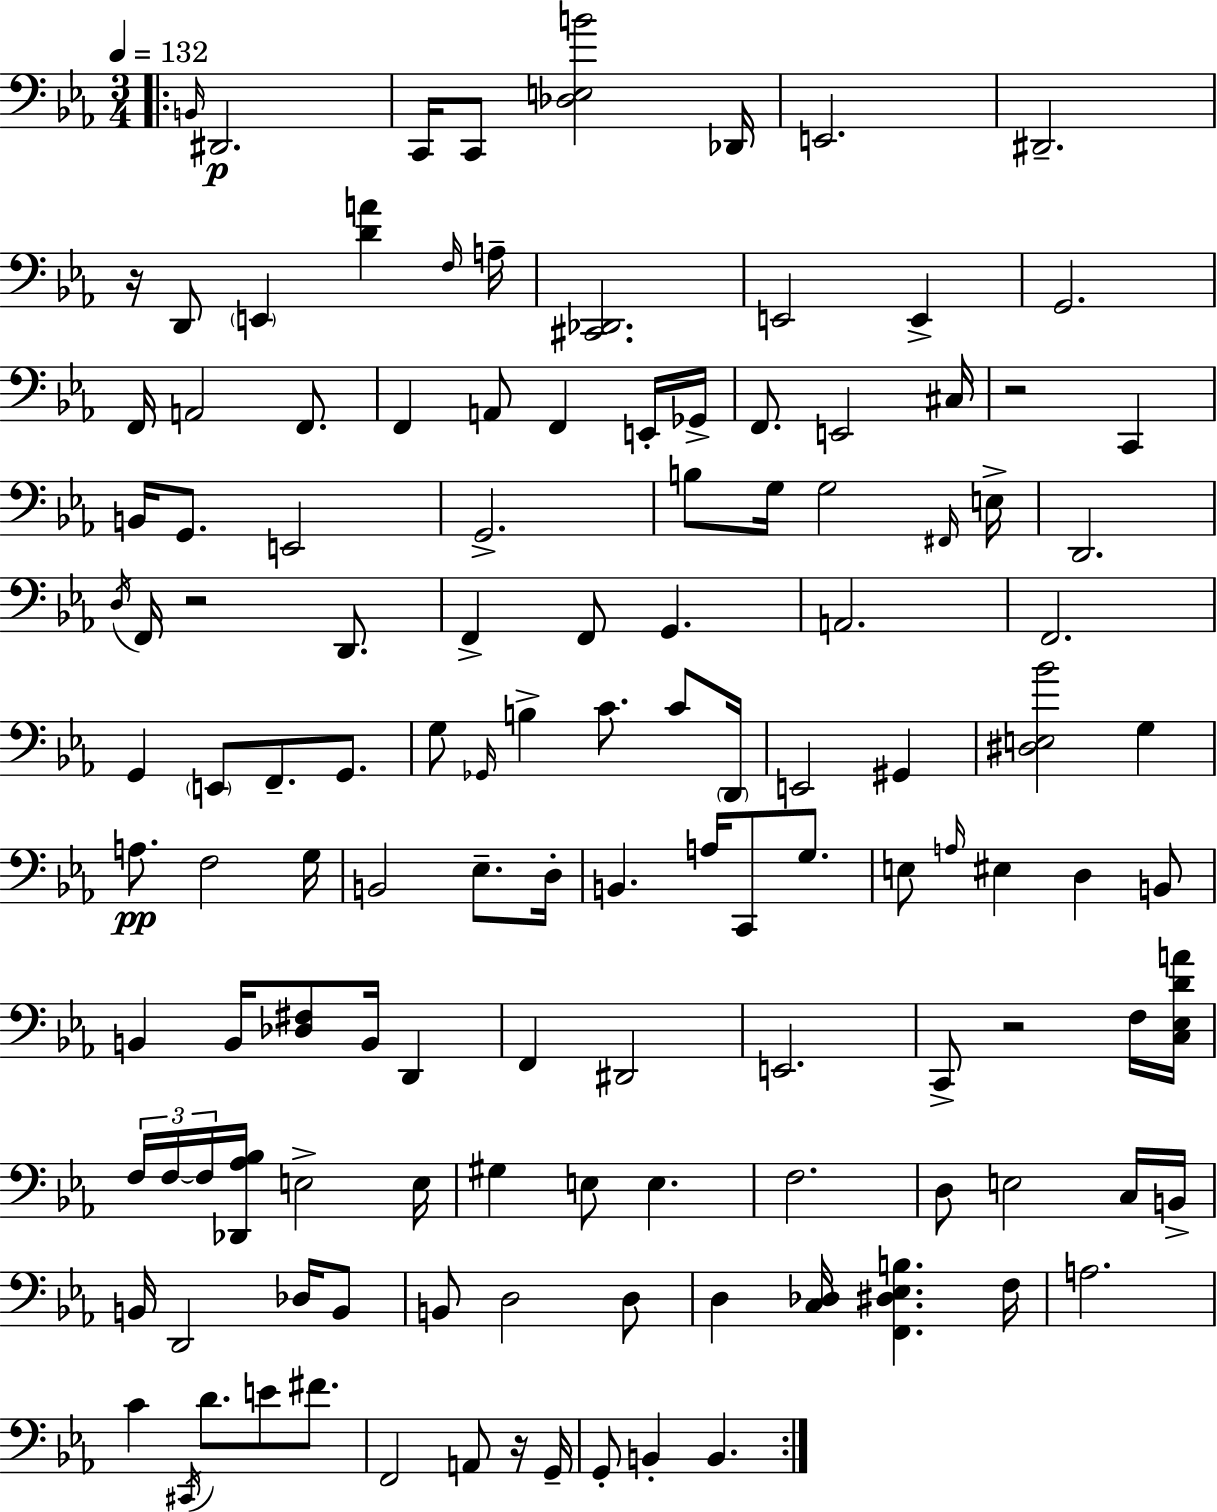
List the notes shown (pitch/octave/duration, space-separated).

{B2/s} D#2/h. C2/s C2/e [Db3,E3,B4]/h Db2/s E2/h. D#2/h. R/s D2/e E2/q [D4,A4]/q {F3/s} A3/s [C#2,Db2]/h. E2/h E2/q G2/h. F2/s A2/h F2/e. F2/q A2/e F2/q E2/s Gb2/s F2/e. E2/h C#3/s R/h C2/q B2/s G2/e. E2/h G2/h. B3/e G3/s G3/h {F#2/s} E3/s D2/h. {D3/s} F2/s R/h D2/e. F2/q F2/e G2/q. A2/h. F2/h. G2/q E2/e F2/e. G2/e. G3/e {Gb2/s} B3/q C4/e. C4/e D2/s E2/h G#2/q [D#3,E3,Bb4]/h G3/q A3/e. F3/h G3/s B2/h Eb3/e. D3/s B2/q. A3/s C2/e G3/e. E3/e {A3/s} E#3/q D3/q B2/e B2/q B2/s [Db3,F#3]/e B2/s D2/q F2/q D#2/h E2/h. C2/e R/h F3/s [C3,Eb3,D4,A4]/s 3(F3/s F3/s F3/s) [Db2,Ab3,Bb3]/s E3/h E3/s G#3/q E3/e E3/q. F3/h. D3/e E3/h C3/s B2/s B2/s D2/h Db3/s B2/e B2/e D3/h D3/e D3/q [C3,Db3]/s [F2,D#3,Eb3,B3]/q. F3/s A3/h. C4/q {C#2/s} D4/e. E4/e F#4/e. F2/h A2/e R/s G2/s G2/e B2/q B2/q.